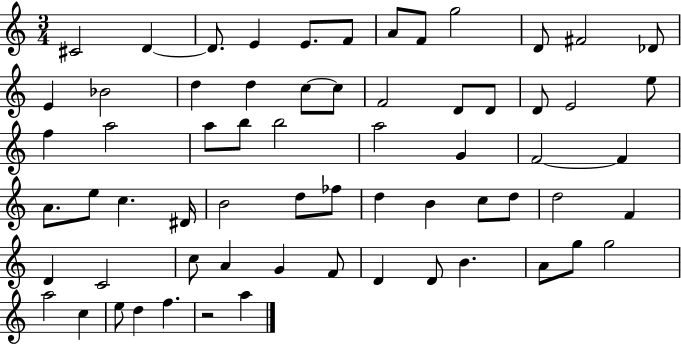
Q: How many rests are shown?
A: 1